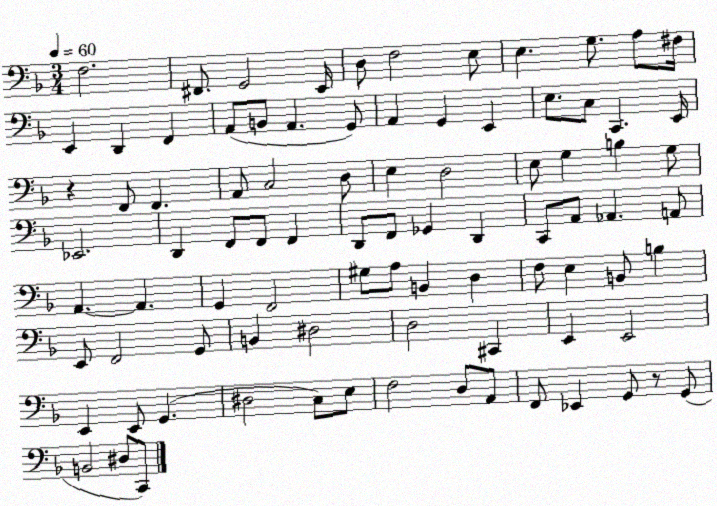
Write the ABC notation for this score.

X:1
T:
M:3/4
L:1/8
Q:1/4=60
K:F clef=bass
F,6 | ^F,,3/2 G,,4 E,,/2 | D, F,4 E, | E,3 G,3/2 A, ^F,/2 |
E,,2 D,,2 F,,2 | (A,, =B,, A,,3 G,,) | A,,2 G,,2 E,,2 | E,3/2 C, C,,3 E,,/2 |
z2 F,, F,,3 | A,, C,4 D, | E,2 D,4 | E, G,2 =B,2 G, |
_E,,6 | D,,2 F,, F,, F,,2 | D,, F,, _G,,2 D,,2 | C,, A,, _A,,3 =A,, |
A,,3- A,,3 | G,,2 F,,4 | ^G, A, =B,,2 D,2 | F, E,2 =B,, =B,2 |
E,, F,,4 G,, | =B,,2 ^D,4 | D,4 ^C,,2 | E,,2 E,,4 |
E,,2 E,, (G,,3 | ^D,4 C,) E, | F,4 D, A,, | F,, _E,,2 G,, z (G,, |
=B,,4 ^D, C,,) |]